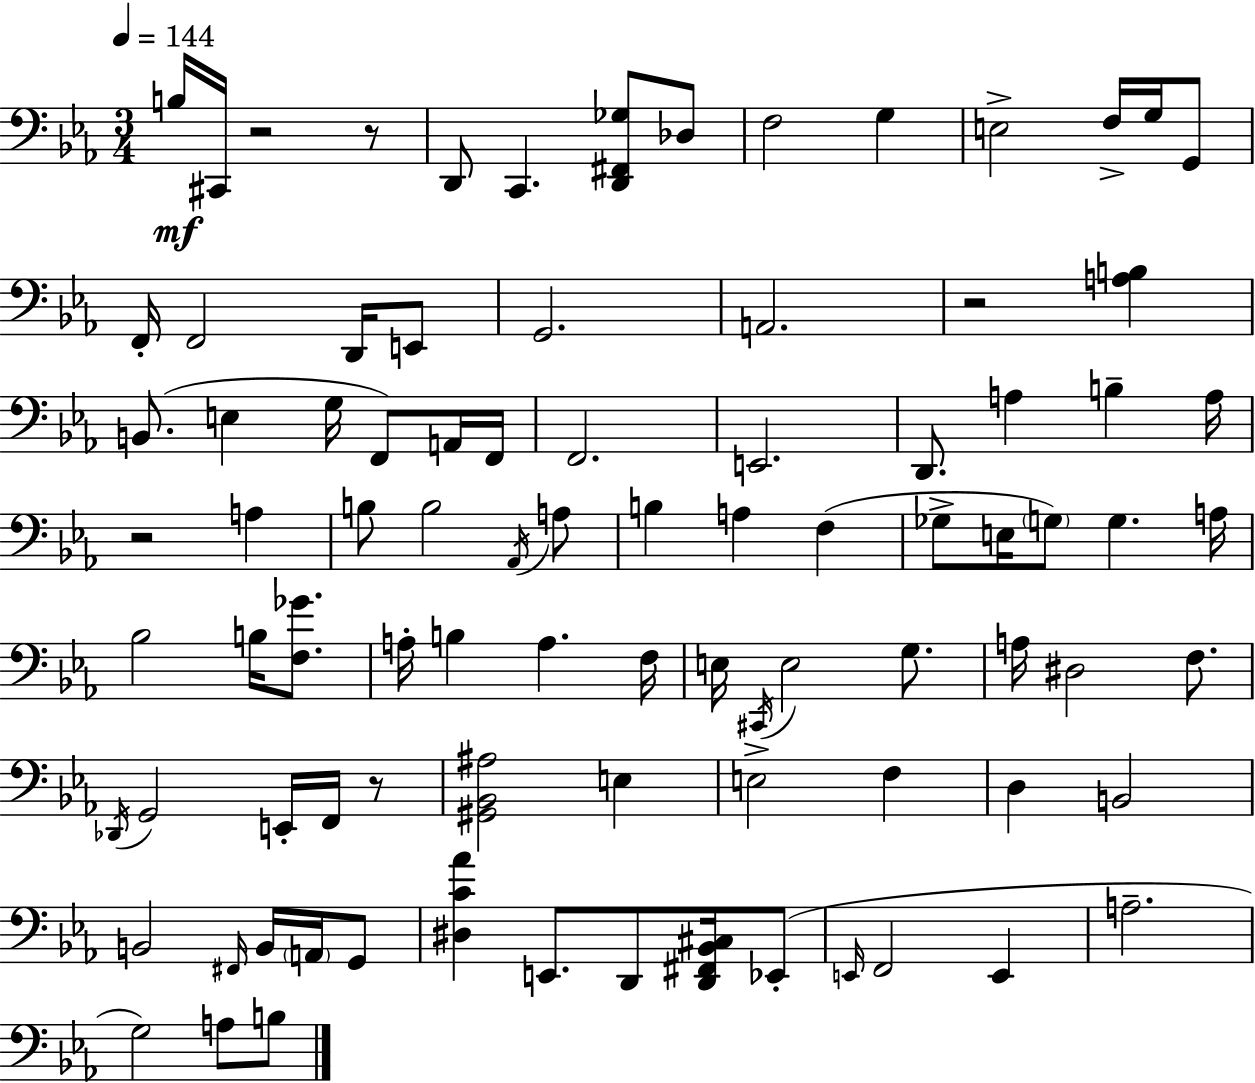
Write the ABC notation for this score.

X:1
T:
M:3/4
L:1/8
Q:1/4=144
K:Eb clef=bass
!mf!=B,/2 ^C,,/2 z4 z | D,, C,,3 [D,,^F,,_G,] _D, | F,4 G,2 | !accent!=E,4 !accent!F,/2 G,/2 G,, |
.F,,/2 F,,4 D,,/2 =E,, | G,,6 | =A,,6 | z4 [=A,=B,]2 |
(=B,,3/2 =E,2 G,/2 F,,) =A,,/2 F,,/2 | F,,6 | =E,,6 | D,,3/2 =A,2 !tenuto!=B,2 =A,/2 |
z4 =A,2 | =B, =B,4 {/A,,/2} =A, | =B,2 =A,2 (F,2 | !accent!_G, =E,/2 =G,) =G,3 =A,/2 |
B,4 =B,/2 [F,_G]3/2 | .=A,/2 =B,2 =A,3 F,/2 | =E,/2 {/^C,,/2} =E,4 G,3/2 | =A,/2 ^D,4 F,3/2 |
{/_D,,/2} G,,4 .=E,,/2 F,,/2 z | [^G,,B,,^A,]4 =E,2 | !accent!=E,4 F,2 | D,2 =B,,4 |
=B,,4 {^F,,/2} =B,,/2 =A,,/2 G,, | [^D,CA]2 =E,,3/2 =D,, [=D,,^F,,B,,^C,]/2 (._E,, | {=E,,/2} F,,4 =E,,2 | !tenuto!=A,6 |
G,4) =A, =B, |]